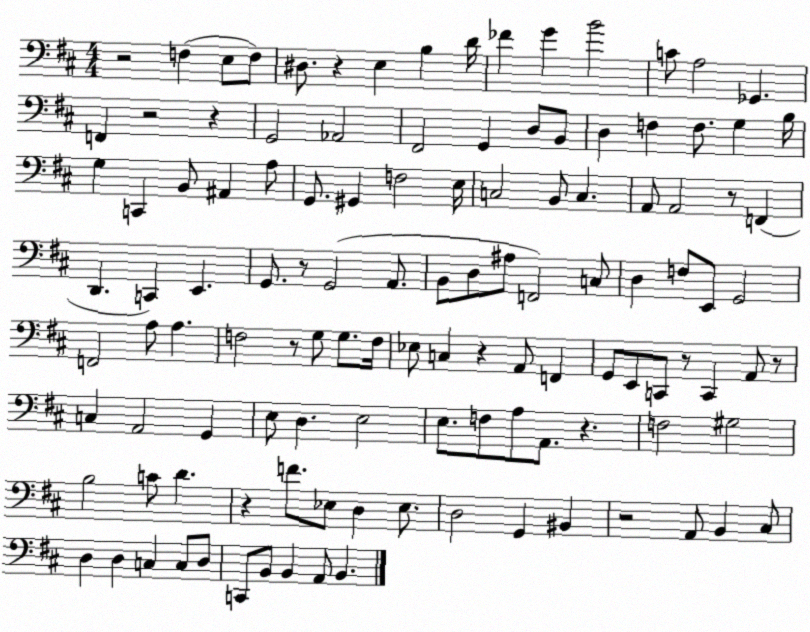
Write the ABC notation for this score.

X:1
T:
M:4/4
L:1/8
K:D clef=bass
z4 (=F,2 E, =F,) | ^D,3/2 z2 E,2 B,2 =D/2 | _F2 G2 B4 | =C A,4 _G,,3 |
=F,,2 z4 z2 | G,,4 _A,,4 | F,,4 G,,2 D, B,, | D,2 =F,2 =F,3/2 G,2 B,/2 |
G,2 =C,,2 B,, ^A,,2 =A, | G,,3/2 ^G,,2 =F,4 E,/2 | =C,4 B,, =C,3 | A,, A,,4 z (=F,,2 |
D,,3 =C,,2) E,,3 | G,,3/2 z (G,,4 A,,3/2 | B,, D, ^A, =F,,4) =C, | D,2 =F, E,, G,,4 |
=F,,4 A, A,3 | =F,4 z G, G,3/2 =F,/2 | _E, =C,2 z2 A,, =F,,2 | G,, E,, =C,, z =C,,2 A,, z |
=C,2 A,,4 G,,2 | E, D,3 E,4 | E,3/2 =F, A, A,,3/2 z3 | =F,4 ^G,4 |
B,4 =C D3 | z2 =F3/2 _E, D,2 _E,3/2 | D,4 G,,2 ^B,,2 | z4 A,, B,,2 C, |
D,2 D,2 =C,2 =C, D, | =C,, B,, B,,2 A,, B,,3 |]